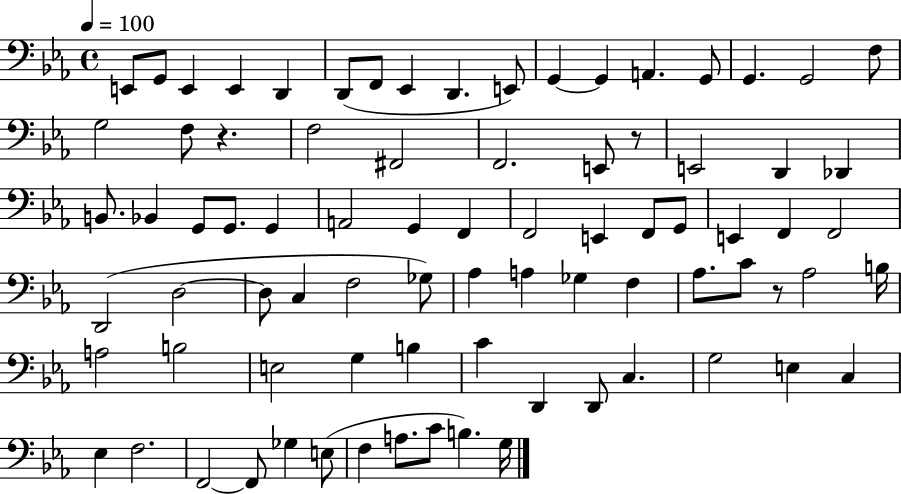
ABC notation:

X:1
T:
M:C
L:1/8
Q:1/4=100
K:Eb clef=bass
=E,, G,, =E,,2 =E,,2 D,,2 | (D,, F,, E,,2 D,,3 =E,,) | G,,2- G,,2 =A,,3 G,, | G,,3 G,,4 F, |
G,4 F, z3 | F,4 ^F,,4 | F,,6 =E,, z | =E,,4 D,,2 _D,,2 |
=B,,3/2 _B,,2 G,, G,,3/2 G,,2 | =A,,4 G,,2 F,,2 | F,,4 =E,,2 F,, G,, | =E,,2 F,,2 F,,4 |
(D,,4 D,4- | D, C,2 F,4 _G,) | A,2 =A,2 _G,2 F,2 | A,3/2 C z A,4 =B,/2 |
=A,4 =B,4 | =E,4 G,2 =B,2 | C2 D,,2 D,, C,3 | G,4 =E,2 C,2 |
E,2 F,6 | F,,4- F,, _G,2 (=E, | F,2 =A,3/2 C =B,3) G,/2 |]